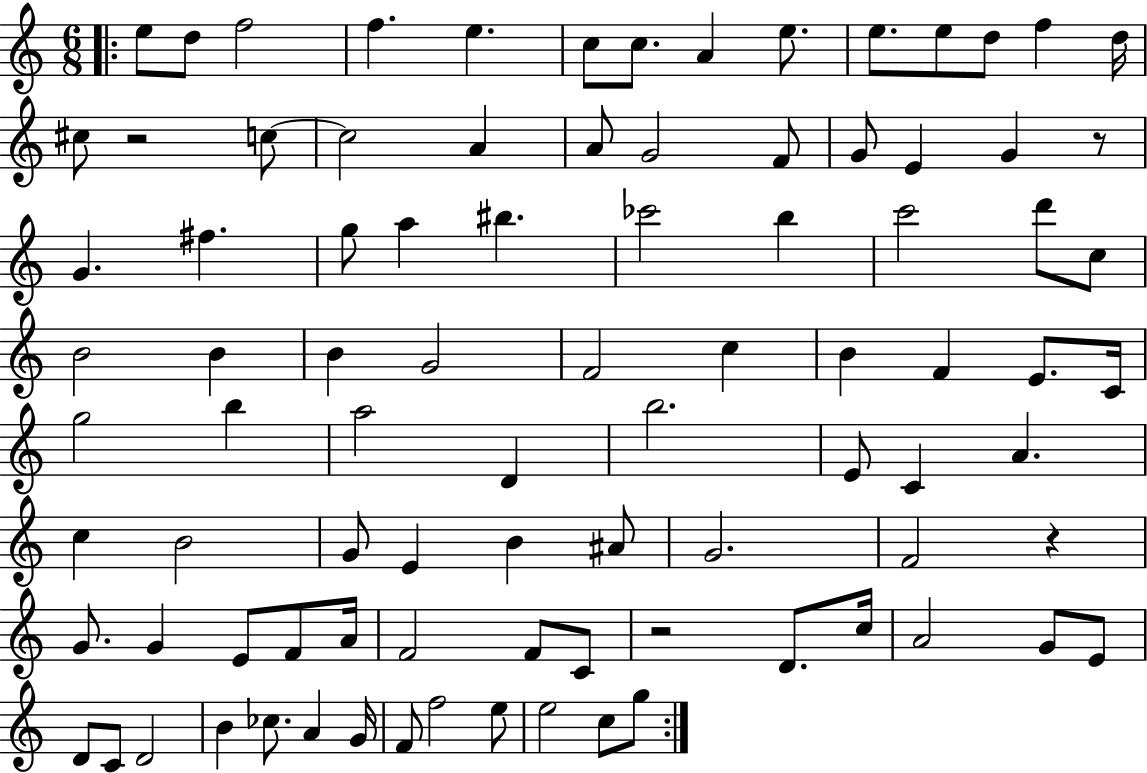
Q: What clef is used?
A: treble